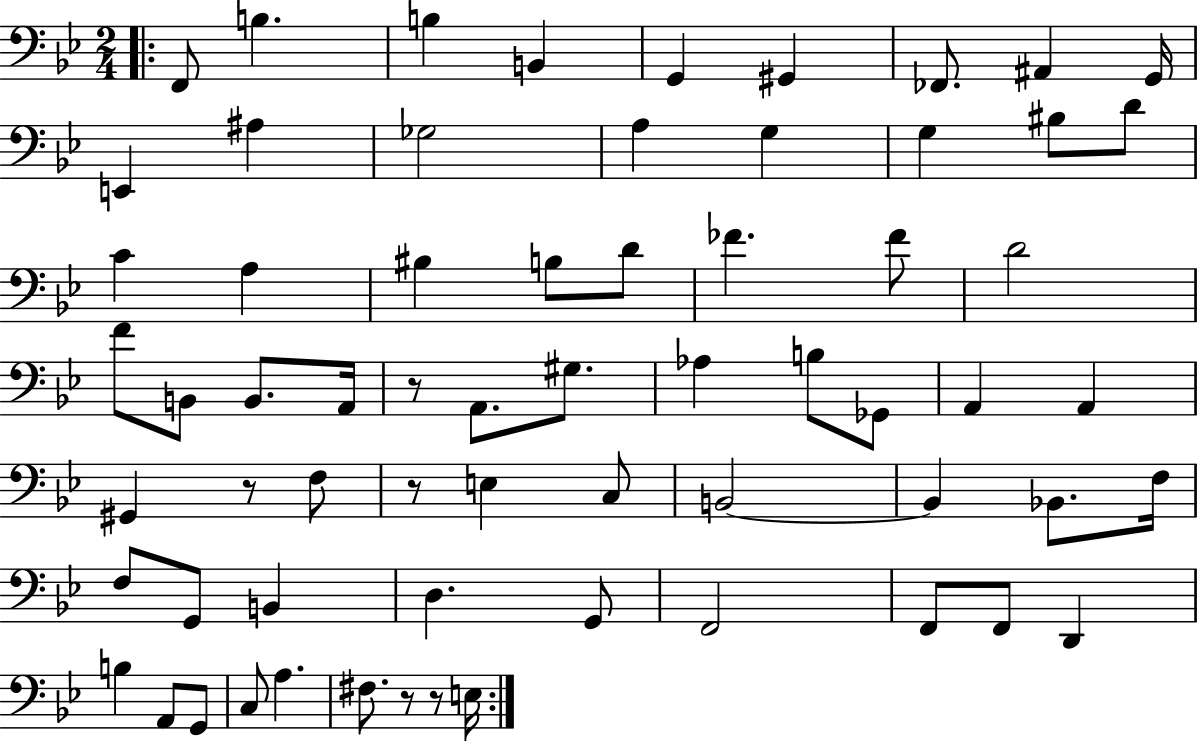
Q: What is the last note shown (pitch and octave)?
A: E3